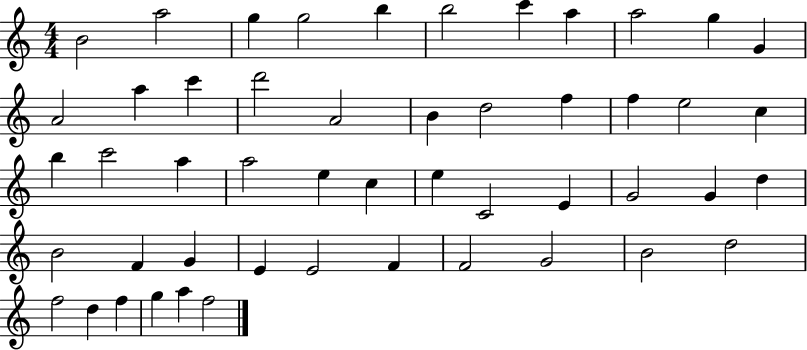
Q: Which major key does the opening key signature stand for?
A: C major